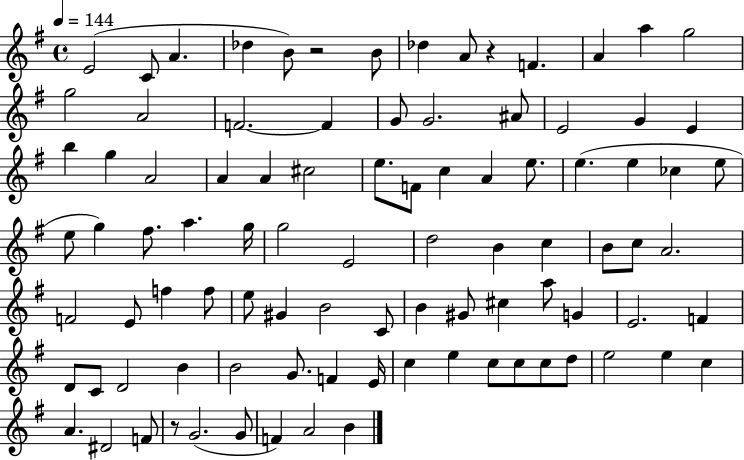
X:1
T:
M:C
L:1/8
Q:1/4=144
K:G
(E4 C A3 | _d2 B) z4 B | _d2 A z2 =F3 | A2 a2 g4 |
g4 A4 | =F6- =F2 | G G6 ^A | E4 G2 E2 |
b2 g2 A4 | A2 A2 ^c4 | e3/2 =F c2 A2 e3/2 | (e3 e2 _c2 e |
e g2) f3/2 a3 g/2 | g4 E4 | d4 B2 c2 | B c A6 |
=F4 E =f2 =f | e ^G2 B4 C | B2 ^G ^c2 a =G2 | E6 =F2 |
D C D4 B2 | B4 G3/2 =F2 E/2 | c2 e2 c c c d | e4 e2 c2 |
A3 ^D4 =F | z (G6 G | =F2) A4 B2 |]